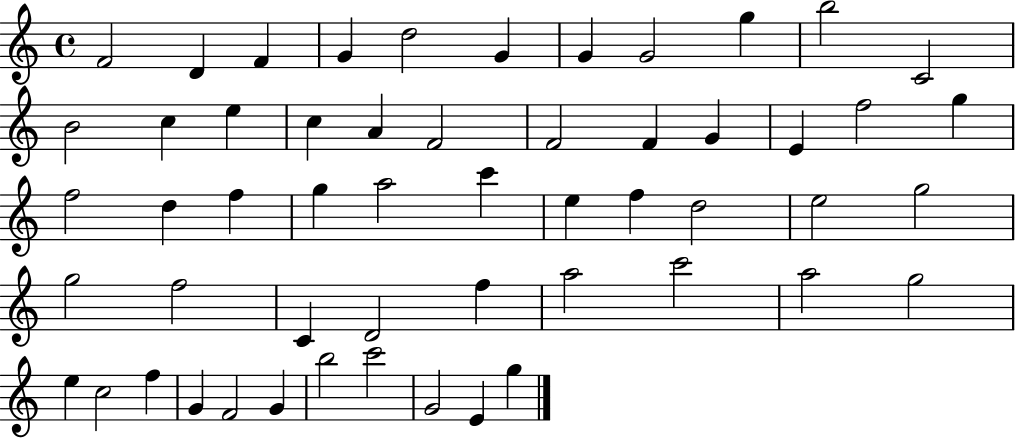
{
  \clef treble
  \time 4/4
  \defaultTimeSignature
  \key c \major
  f'2 d'4 f'4 | g'4 d''2 g'4 | g'4 g'2 g''4 | b''2 c'2 | \break b'2 c''4 e''4 | c''4 a'4 f'2 | f'2 f'4 g'4 | e'4 f''2 g''4 | \break f''2 d''4 f''4 | g''4 a''2 c'''4 | e''4 f''4 d''2 | e''2 g''2 | \break g''2 f''2 | c'4 d'2 f''4 | a''2 c'''2 | a''2 g''2 | \break e''4 c''2 f''4 | g'4 f'2 g'4 | b''2 c'''2 | g'2 e'4 g''4 | \break \bar "|."
}